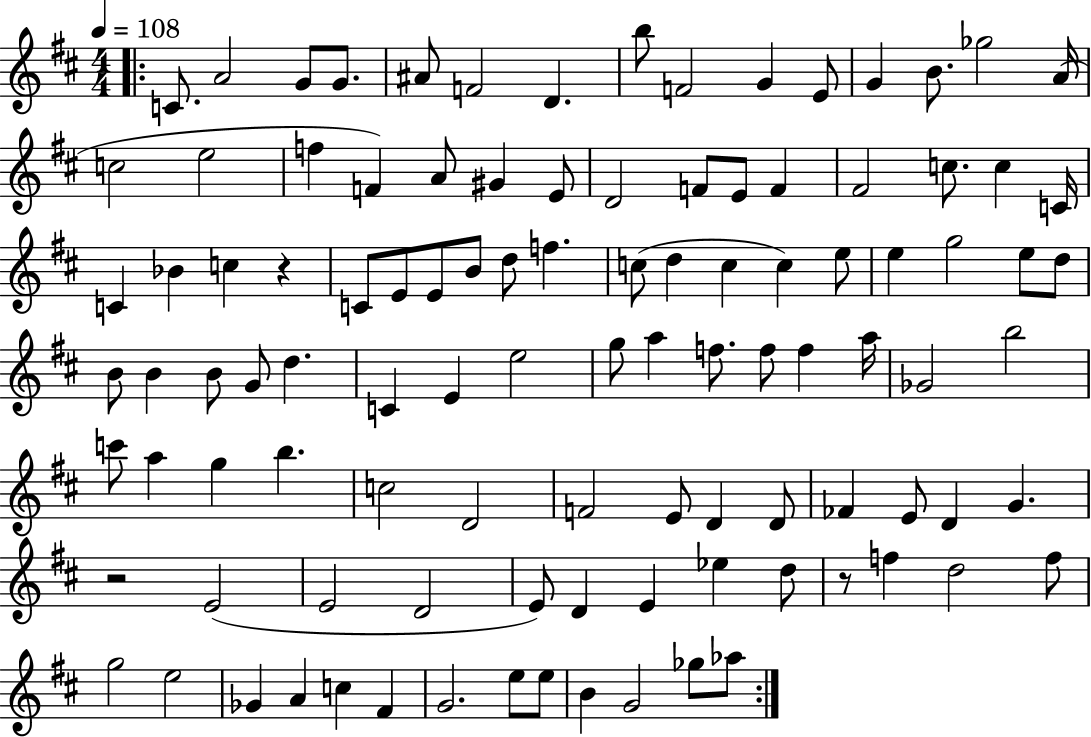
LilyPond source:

{
  \clef treble
  \numericTimeSignature
  \time 4/4
  \key d \major
  \tempo 4 = 108
  \repeat volta 2 { \bar ".|:" c'8. a'2 g'8 g'8. | ais'8 f'2 d'4. | b''8 f'2 g'4 e'8 | g'4 b'8. ges''2 a'16( | \break c''2 e''2 | f''4 f'4) a'8 gis'4 e'8 | d'2 f'8 e'8 f'4 | fis'2 c''8. c''4 c'16 | \break c'4 bes'4 c''4 r4 | c'8 e'8 e'8 b'8 d''8 f''4. | c''8( d''4 c''4 c''4) e''8 | e''4 g''2 e''8 d''8 | \break b'8 b'4 b'8 g'8 d''4. | c'4 e'4 e''2 | g''8 a''4 f''8. f''8 f''4 a''16 | ges'2 b''2 | \break c'''8 a''4 g''4 b''4. | c''2 d'2 | f'2 e'8 d'4 d'8 | fes'4 e'8 d'4 g'4. | \break r2 e'2( | e'2 d'2 | e'8) d'4 e'4 ees''4 d''8 | r8 f''4 d''2 f''8 | \break g''2 e''2 | ges'4 a'4 c''4 fis'4 | g'2. e''8 e''8 | b'4 g'2 ges''8 aes''8 | \break }
}